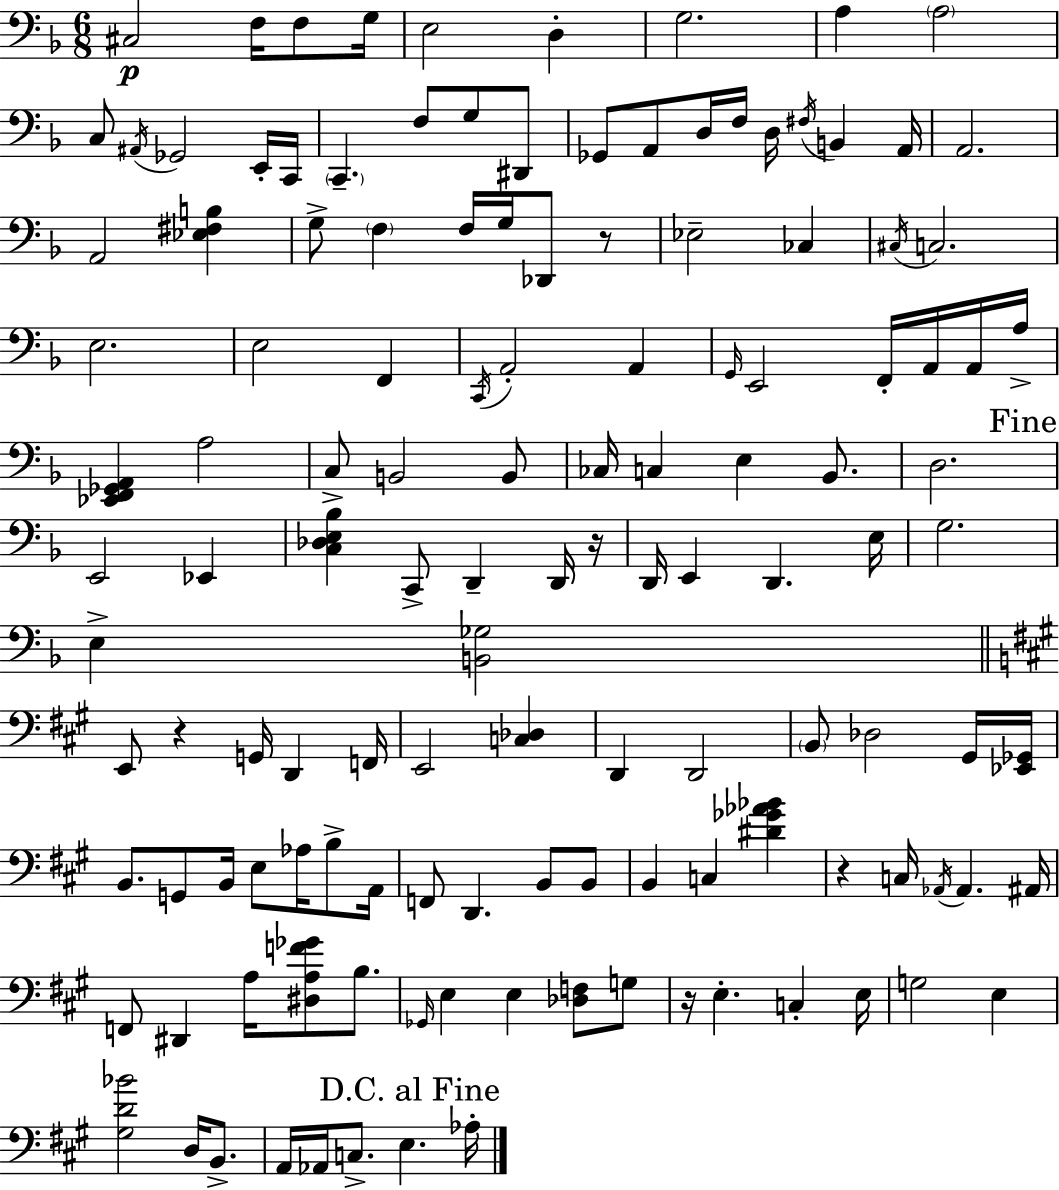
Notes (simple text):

C#3/h F3/s F3/e G3/s E3/h D3/q G3/h. A3/q A3/h C3/e {A#2/s} Gb2/h E2/s C2/s C2/q. F3/e G3/e D#2/e Gb2/e A2/e D3/s F3/s D3/s {F#3/s} B2/q A2/s A2/h. A2/h [Eb3,F#3,B3]/q G3/e F3/q F3/s G3/s Db2/e R/e Eb3/h Cb3/q {C#3/s} C3/h. E3/h. E3/h F2/q {C2/s} A2/h A2/q {G2/s} E2/h F2/s A2/s A2/s A3/s [Eb2,F2,Gb2,A2]/q A3/h C3/e B2/h B2/e Cb3/s C3/q E3/q Bb2/e. D3/h. E2/h Eb2/q [C3,Db3,E3,Bb3]/q C2/e D2/q D2/s R/s D2/s E2/q D2/q. E3/s G3/h. E3/q [B2,Gb3]/h E2/e R/q G2/s D2/q F2/s E2/h [C3,Db3]/q D2/q D2/h B2/e Db3/h G#2/s [Eb2,Gb2]/s B2/e. G2/e B2/s E3/e Ab3/s B3/e A2/s F2/e D2/q. B2/e B2/e B2/q C3/q [D#4,Gb4,Ab4,Bb4]/q R/q C3/s {Ab2/s} Ab2/q. A#2/s F2/e D#2/q A3/s [D#3,A3,F4,Gb4]/e B3/e. {Gb2/s} E3/q E3/q [Db3,F3]/e G3/e R/s E3/q. C3/q E3/s G3/h E3/q [G#3,D4,Bb4]/h D3/s B2/e. A2/s Ab2/s C3/e. E3/q. Ab3/s